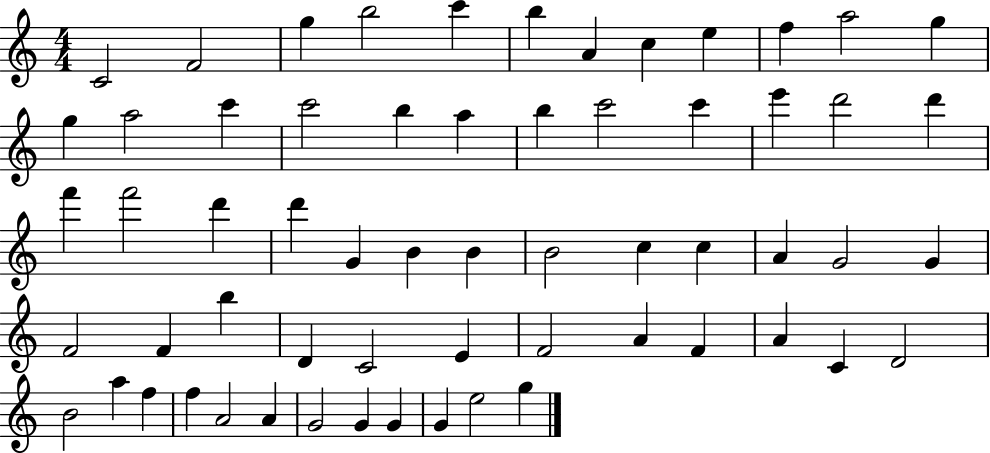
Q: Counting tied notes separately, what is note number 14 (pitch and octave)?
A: A5